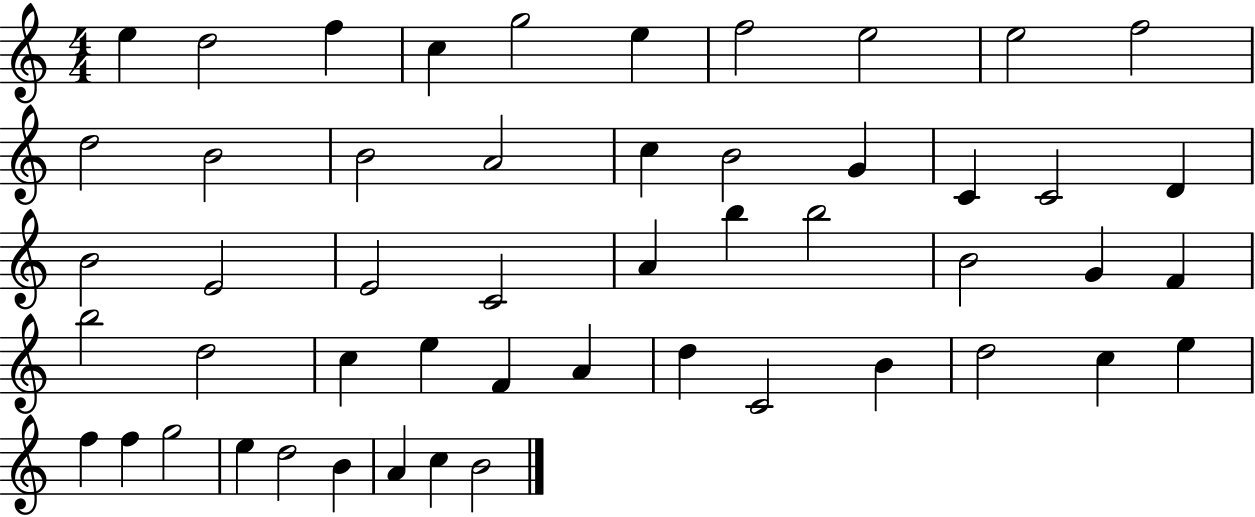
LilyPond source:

{
  \clef treble
  \numericTimeSignature
  \time 4/4
  \key c \major
  e''4 d''2 f''4 | c''4 g''2 e''4 | f''2 e''2 | e''2 f''2 | \break d''2 b'2 | b'2 a'2 | c''4 b'2 g'4 | c'4 c'2 d'4 | \break b'2 e'2 | e'2 c'2 | a'4 b''4 b''2 | b'2 g'4 f'4 | \break b''2 d''2 | c''4 e''4 f'4 a'4 | d''4 c'2 b'4 | d''2 c''4 e''4 | \break f''4 f''4 g''2 | e''4 d''2 b'4 | a'4 c''4 b'2 | \bar "|."
}